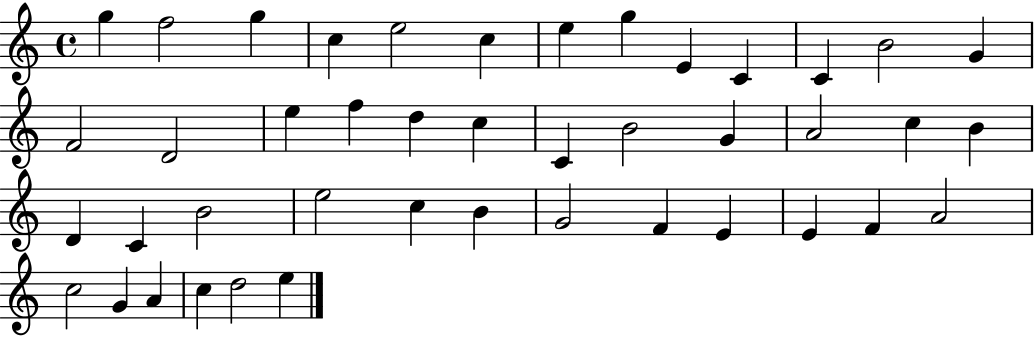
X:1
T:
M:C
L:1/8
K:C
g2 f4 g2 | c2 e4 c2 | e2 g2 E2 C2 | C2 B4 G2 |
F4 D4 | e2 f2 d2 c2 | C2 B4 G2 | A4 c2 B2 |
D2 C2 B4 | e4 c2 B2 | G4 F2 E2 | E2 F2 A4 |
c4 G2 A2 | c2 d4 e2 |]